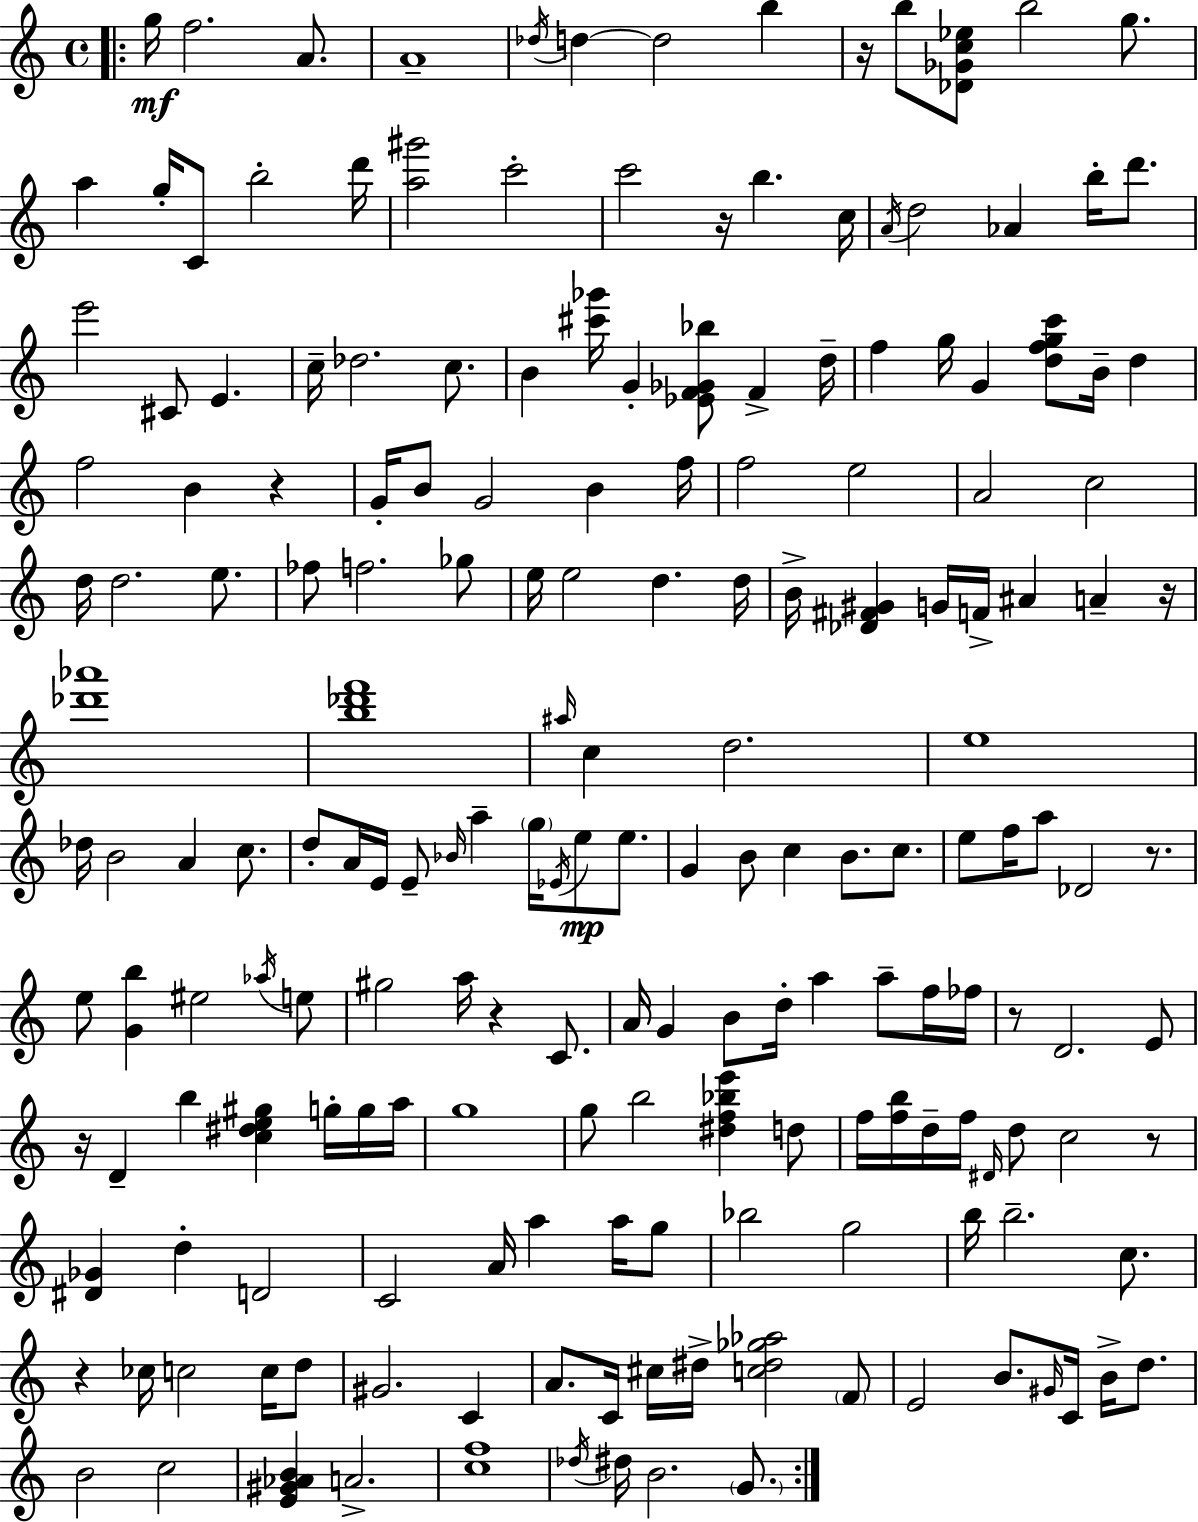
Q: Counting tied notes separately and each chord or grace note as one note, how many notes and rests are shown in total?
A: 187